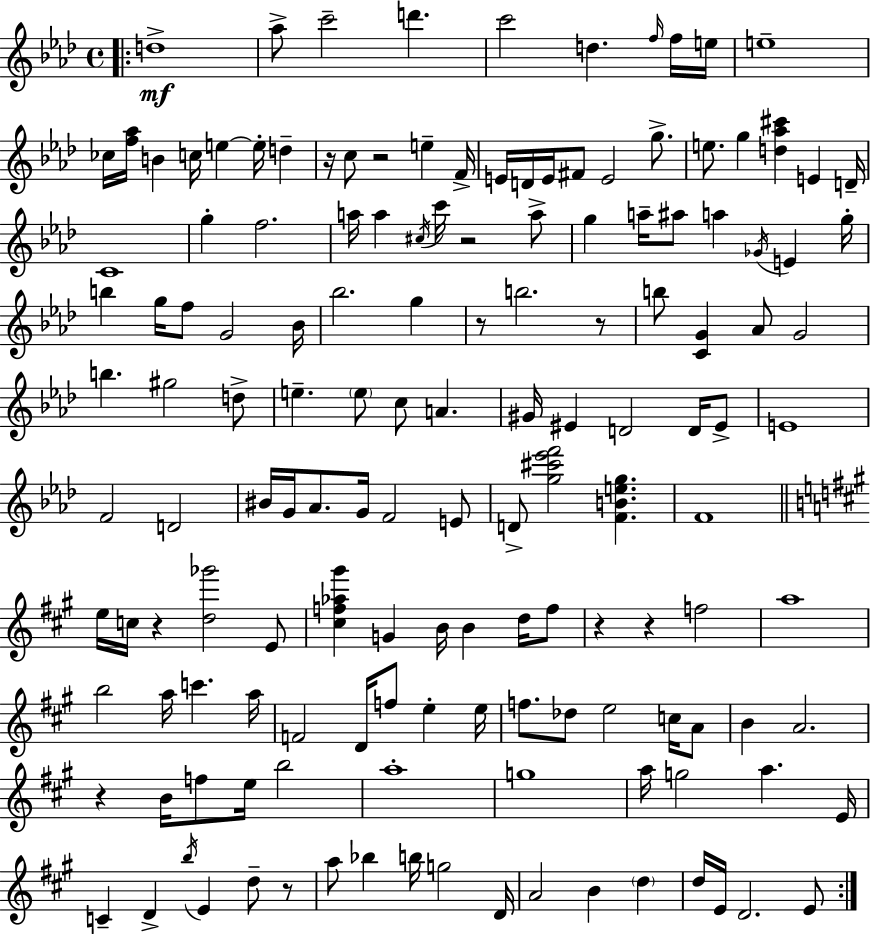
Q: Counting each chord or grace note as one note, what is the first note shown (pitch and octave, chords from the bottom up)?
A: D5